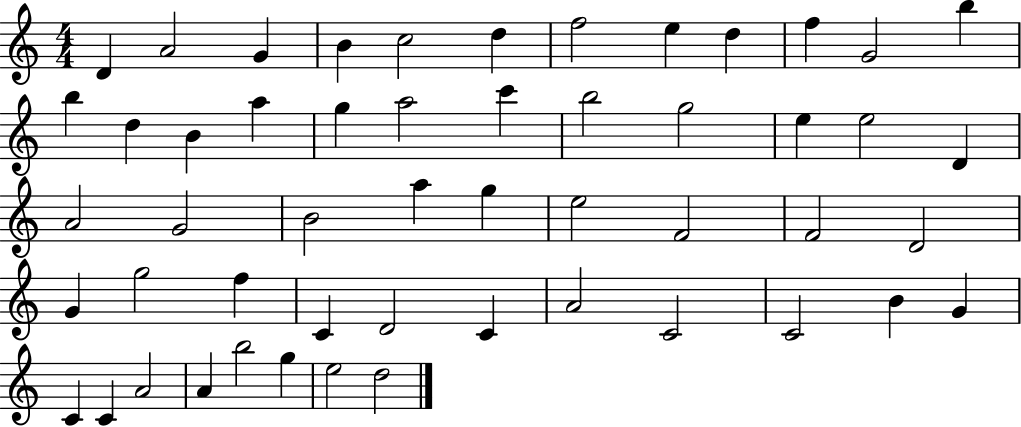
{
  \clef treble
  \numericTimeSignature
  \time 4/4
  \key c \major
  d'4 a'2 g'4 | b'4 c''2 d''4 | f''2 e''4 d''4 | f''4 g'2 b''4 | \break b''4 d''4 b'4 a''4 | g''4 a''2 c'''4 | b''2 g''2 | e''4 e''2 d'4 | \break a'2 g'2 | b'2 a''4 g''4 | e''2 f'2 | f'2 d'2 | \break g'4 g''2 f''4 | c'4 d'2 c'4 | a'2 c'2 | c'2 b'4 g'4 | \break c'4 c'4 a'2 | a'4 b''2 g''4 | e''2 d''2 | \bar "|."
}